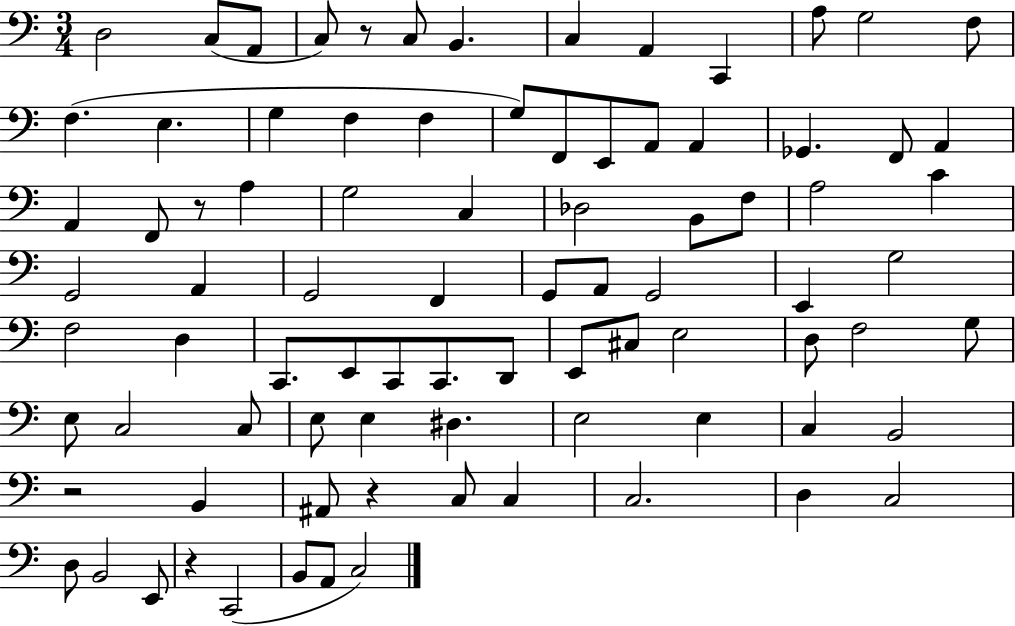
{
  \clef bass
  \numericTimeSignature
  \time 3/4
  \key c \major
  d2 c8( a,8 | c8) r8 c8 b,4. | c4 a,4 c,4 | a8 g2 f8 | \break f4.( e4. | g4 f4 f4 | g8) f,8 e,8 a,8 a,4 | ges,4. f,8 a,4 | \break a,4 f,8 r8 a4 | g2 c4 | des2 b,8 f8 | a2 c'4 | \break g,2 a,4 | g,2 f,4 | g,8 a,8 g,2 | e,4 g2 | \break f2 d4 | c,8. e,8 c,8 c,8. d,8 | e,8 cis8 e2 | d8 f2 g8 | \break e8 c2 c8 | e8 e4 dis4. | e2 e4 | c4 b,2 | \break r2 b,4 | ais,8 r4 c8 c4 | c2. | d4 c2 | \break d8 b,2 e,8 | r4 c,2( | b,8 a,8 c2) | \bar "|."
}